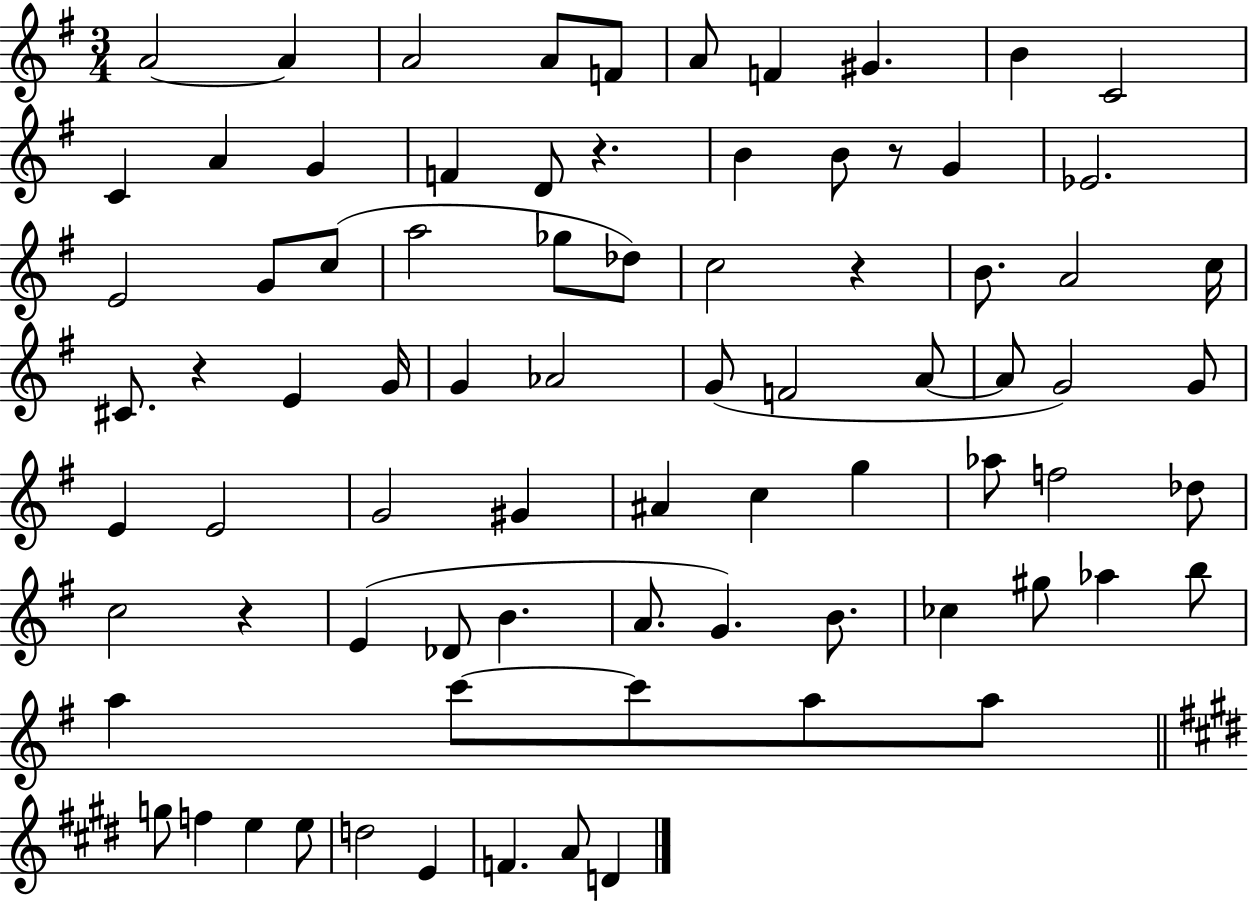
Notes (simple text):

A4/h A4/q A4/h A4/e F4/e A4/e F4/q G#4/q. B4/q C4/h C4/q A4/q G4/q F4/q D4/e R/q. B4/q B4/e R/e G4/q Eb4/h. E4/h G4/e C5/e A5/h Gb5/e Db5/e C5/h R/q B4/e. A4/h C5/s C#4/e. R/q E4/q G4/s G4/q Ab4/h G4/e F4/h A4/e A4/e G4/h G4/e E4/q E4/h G4/h G#4/q A#4/q C5/q G5/q Ab5/e F5/h Db5/e C5/h R/q E4/q Db4/e B4/q. A4/e. G4/q. B4/e. Cb5/q G#5/e Ab5/q B5/e A5/q C6/e C6/e A5/e A5/e G5/e F5/q E5/q E5/e D5/h E4/q F4/q. A4/e D4/q